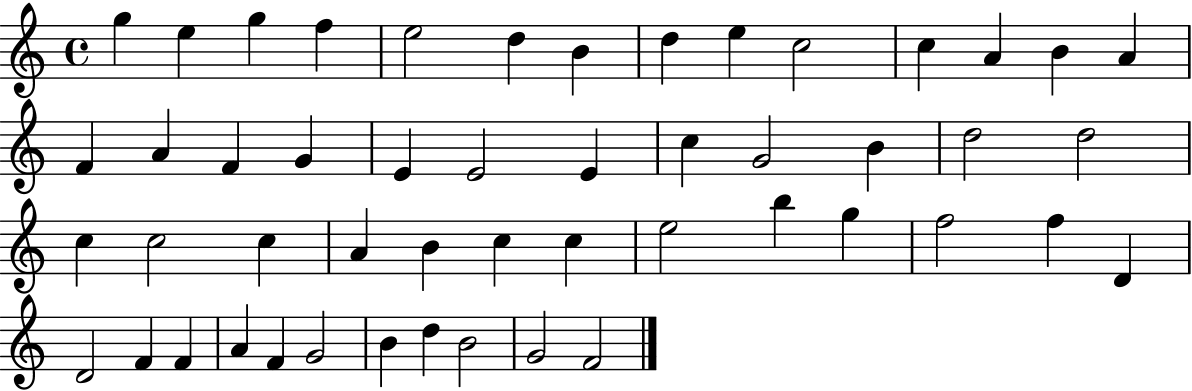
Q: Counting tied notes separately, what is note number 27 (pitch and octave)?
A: C5